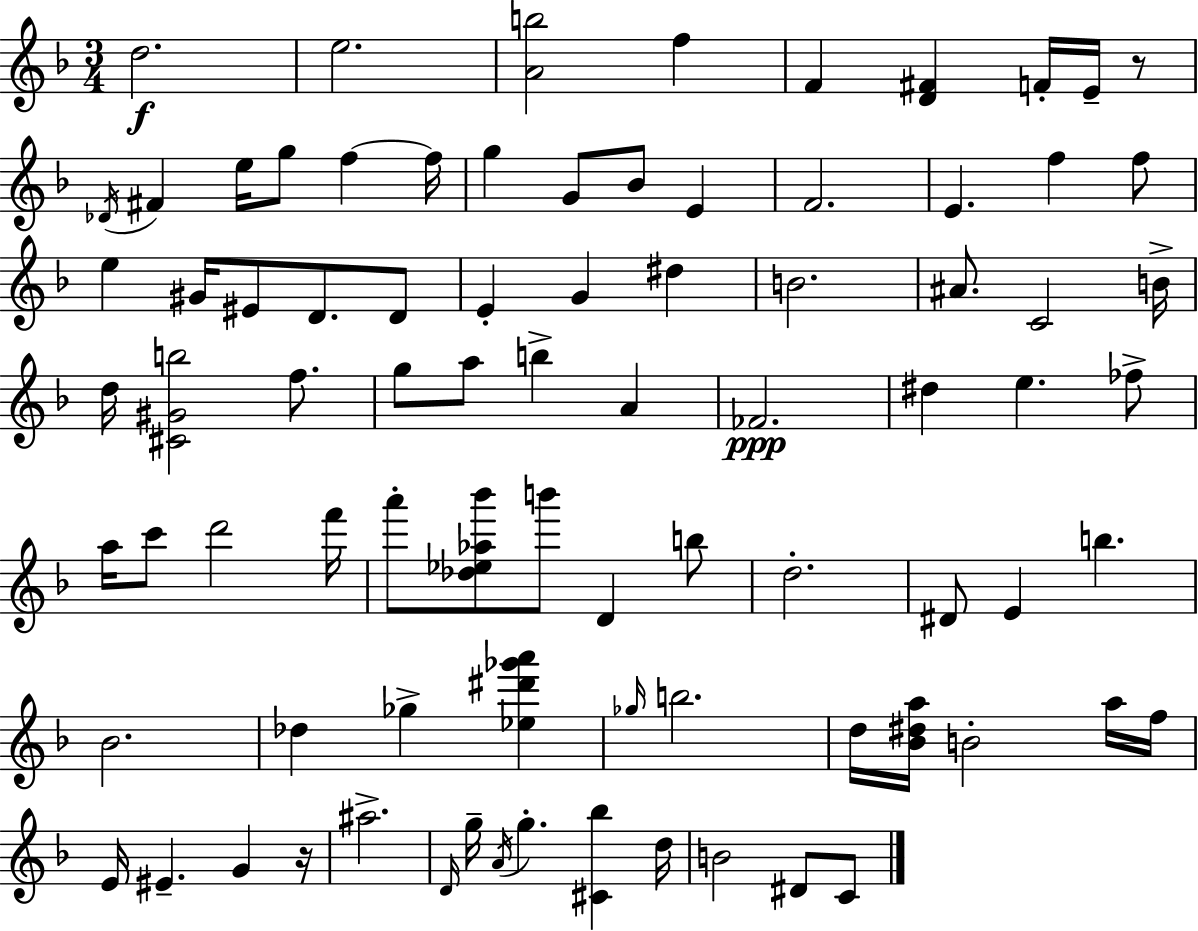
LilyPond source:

{
  \clef treble
  \numericTimeSignature
  \time 3/4
  \key d \minor
  d''2.\f | e''2. | <a' b''>2 f''4 | f'4 <d' fis'>4 f'16-. e'16-- r8 | \break \acciaccatura { des'16 } fis'4 e''16 g''8 f''4~ f''16 | g''4 g'8 bes'8 e'4 | f'2. | e'4. f''4 f''8 | \break e''4 gis'16 eis'8 d'8. d'8 | e'4-. g'4 dis''4 | b'2. | ais'8. c'2 b'16-> | \break d''16 <cis' gis' b''>2 f''8. | g''8 a''8 b''4-> a'4 | fes'2.\ppp | dis''4 e''4. fes''8-> | \break a''16 c'''8 d'''2 f'''16 | a'''8-. <des'' ees'' aes'' bes'''>8 b'''8 d'4 b''8 | d''2.-. | dis'8 e'4 b''4. | \break bes'2. | des''4 ges''4-> <ees'' dis''' ges''' a'''>4 | \grace { ges''16 } b''2. | d''16 <bes' dis'' a''>16 b'2-. a''16 f''16 | \break e'16 eis'4.-- g'4 r16 | ais''2.-> | \grace { d'16 } g''16-- \acciaccatura { a'16 } g''4.-. <cis' bes''>4 d''16 | b'2 dis'8 c'8 | \break \bar "|."
}